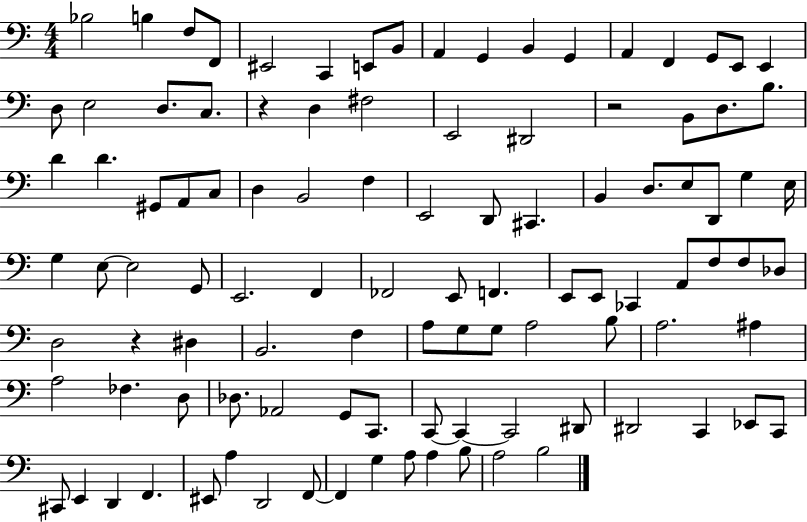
X:1
T:
M:4/4
L:1/8
K:C clef=bass
_B,4 =B,2 F, F,, | ^E,,4 C,,2 =E,, B,, | A,,2 G,,2 B,,2 G,,2 | A,,2 F,,2 G,, E,, E,,2 |
D, E,4 D,3/2 C,3/2 | z2 D,2 ^F,4 | E,,4 ^D,,4 | z4 B,, D,3/2 B,3/2 |
D2 D3 ^G,, A,, C, | D,2 B,,4 F,2 | E,,4 D,, ^C,,3 | B,,2 D,3/2 E, D,, G,2 E,/2 |
G,2 E,- E,4 G,, | E,,6 F,,2 | _F,,4 E,, =F,,3 | E,, E,, _C,,2 A,, F, F, _D, |
D,4 z2 ^D,2 | B,,6 F,2 | A, G, G, A,4 B, | A,6 ^A,2 |
A,4 _F,3 D, | _D,3/2 _A,,4 G,, C,,3/2 | C,,- C,,2- C,,4 ^D,, | ^D,,4 C,,2 _E,, C,, |
^C,, E,,2 D,,2 F,,3 | ^E,, A,2 D,,4 F,,- | F,,2 G,2 A, A,2 B, | A,4 B,4 |]